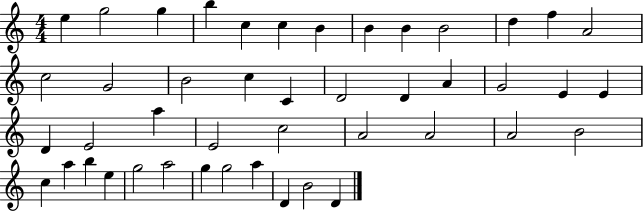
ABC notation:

X:1
T:
M:4/4
L:1/8
K:C
e2 g4 g2 | b2 c2 c2 B2 | B2 B2 B4 | d2 f2 A4 |
c4 G4 | B4 c2 C2 | D4 D2 A2 | G4 E2 E2 |
D2 E4 a2 | E4 c4 | A4 A4 | A4 B4 |
c2 a2 b2 e2 | g4 a4 | g2 g4 a2 | D2 B4 D2 |]